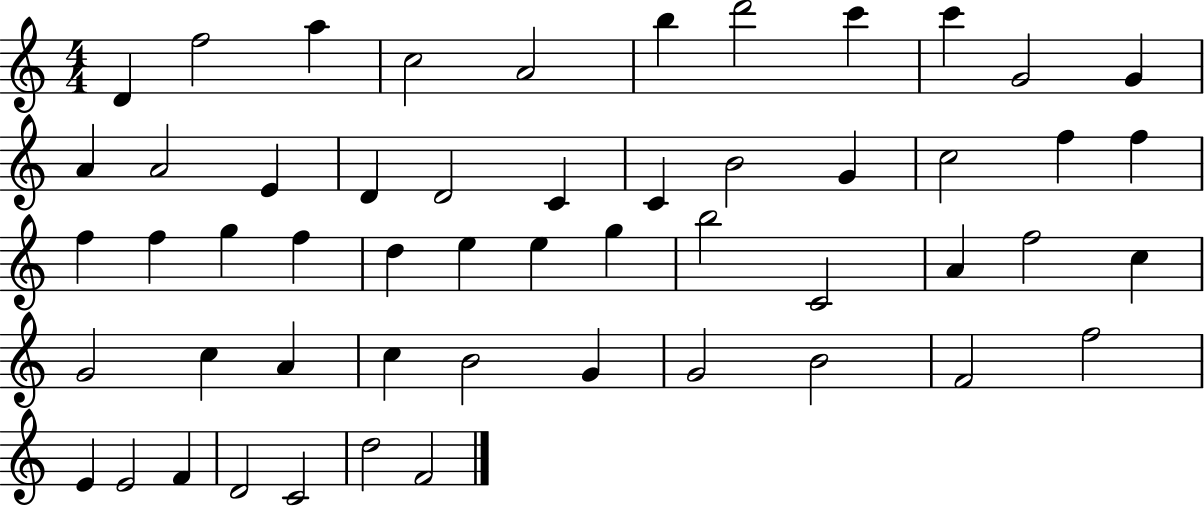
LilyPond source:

{
  \clef treble
  \numericTimeSignature
  \time 4/4
  \key c \major
  d'4 f''2 a''4 | c''2 a'2 | b''4 d'''2 c'''4 | c'''4 g'2 g'4 | \break a'4 a'2 e'4 | d'4 d'2 c'4 | c'4 b'2 g'4 | c''2 f''4 f''4 | \break f''4 f''4 g''4 f''4 | d''4 e''4 e''4 g''4 | b''2 c'2 | a'4 f''2 c''4 | \break g'2 c''4 a'4 | c''4 b'2 g'4 | g'2 b'2 | f'2 f''2 | \break e'4 e'2 f'4 | d'2 c'2 | d''2 f'2 | \bar "|."
}